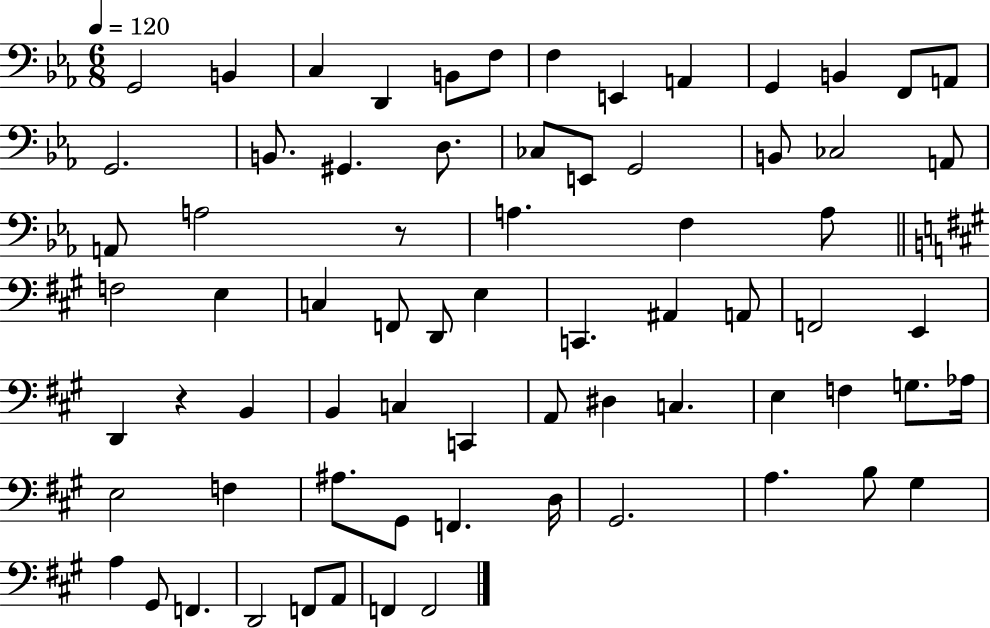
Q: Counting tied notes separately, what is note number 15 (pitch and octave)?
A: B2